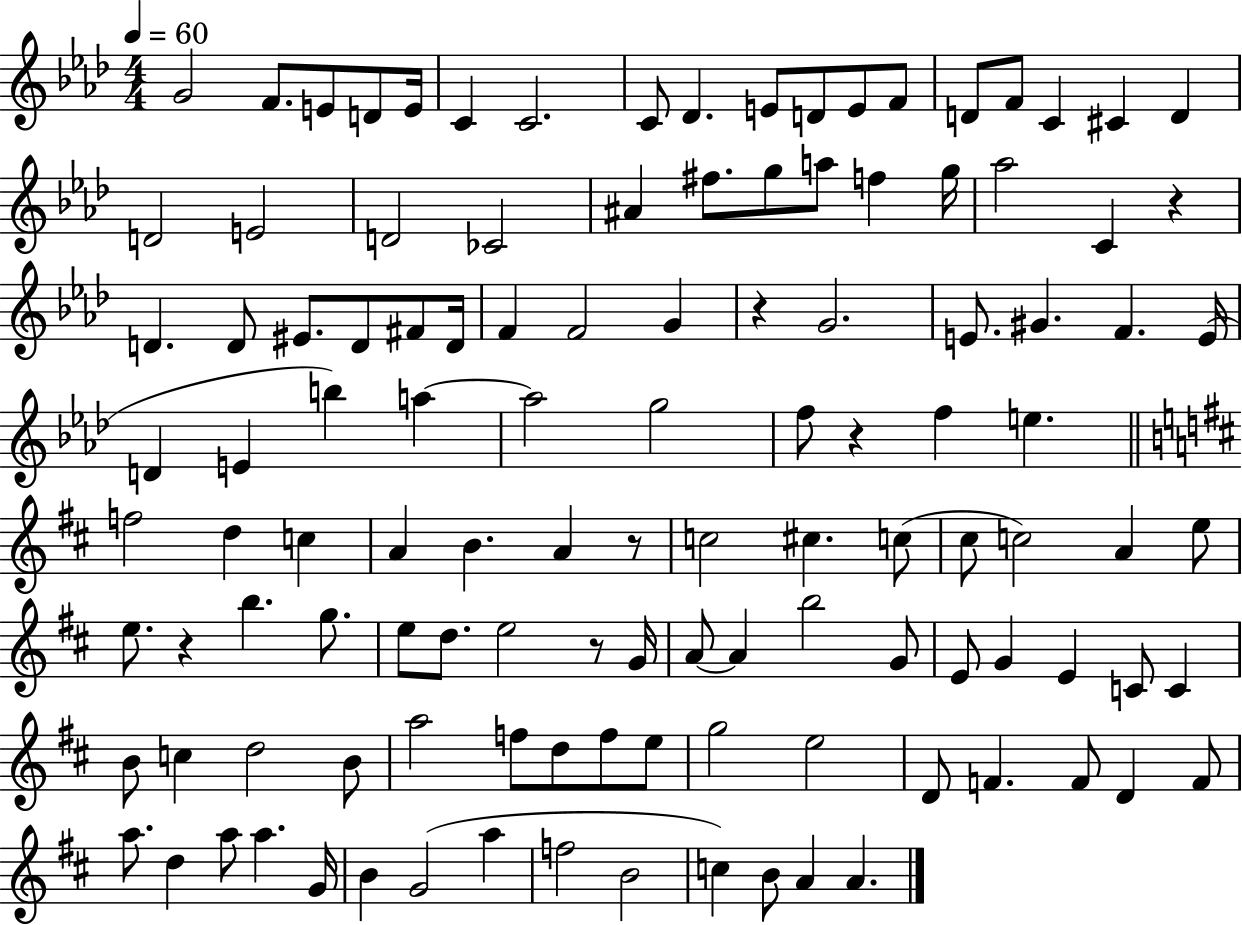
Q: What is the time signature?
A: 4/4